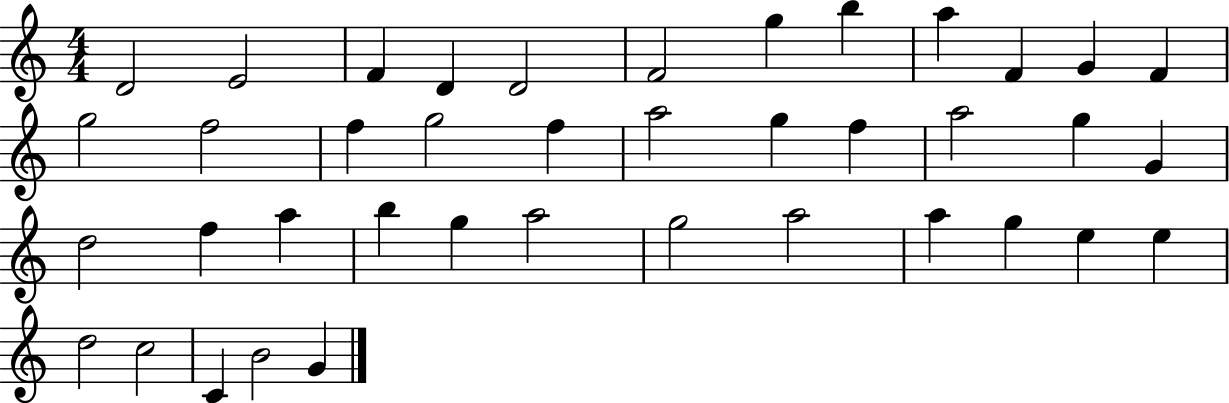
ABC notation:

X:1
T:
M:4/4
L:1/8
K:C
D4 E4 | F2 D2 D4 | F4 g2 b2 | a2 F2 G2 F2 |
g4 f4 | f2 g4 f2 | a4 g2 f2 | a4 g2 G2 |
d4 f2 a2 | b2 g2 a4 | g4 a4 | a2 g2 e2 e2 |
d4 c4 | C2 B4 G2 |]